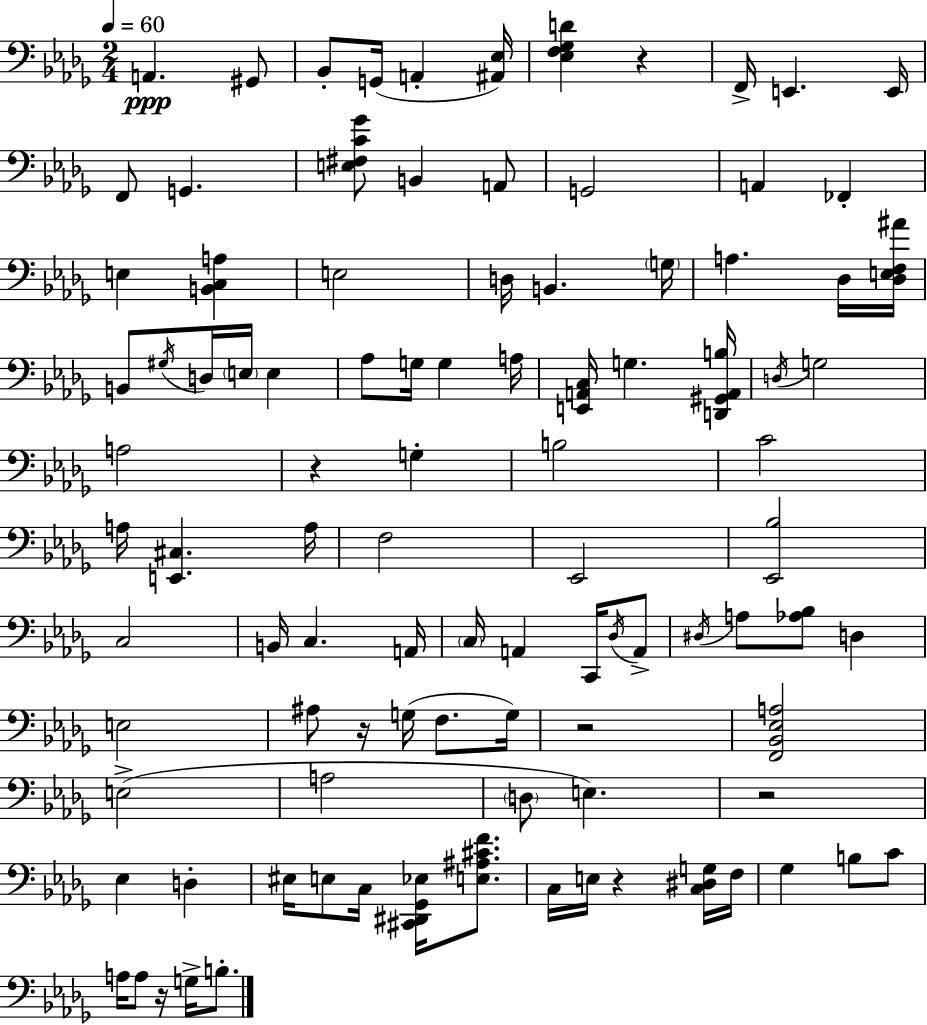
A2/q. G#2/e Bb2/e G2/s A2/q [A#2,Eb3]/s [Eb3,F3,Gb3,D4]/q R/q F2/s E2/q. E2/s F2/e G2/q. [E3,F#3,C4,Gb4]/e B2/q A2/e G2/h A2/q Fb2/q E3/q [B2,C3,A3]/q E3/h D3/s B2/q. G3/s A3/q. Db3/s [Db3,E3,F3,A#4]/s B2/e {G#3/s} D3/s E3/s E3/q Ab3/e G3/s G3/q A3/s [E2,A2,C3]/s G3/q. [D2,G#2,A2,B3]/s {D3/s} G3/h A3/h R/q G3/q B3/h C4/h A3/s [E2,C#3]/q. A3/s F3/h Eb2/h [Eb2,Bb3]/h C3/h B2/s C3/q. A2/s C3/s A2/q C2/s {Db3/s} A2/e {D#3/s} A3/e [Ab3,Bb3]/e D3/q E3/h A#3/e R/s G3/s F3/e. G3/s R/h [F2,Bb2,Eb3,A3]/h E3/h A3/h D3/e E3/q. R/h Eb3/q D3/q E#3/s E3/e C3/s [C#2,D#2,Gb2,Eb3]/s [E3,A#3,C#4,F4]/e. C3/s E3/s R/q [C3,D#3,G3]/s F3/s Gb3/q B3/e C4/e A3/s A3/e R/s G3/s B3/e.